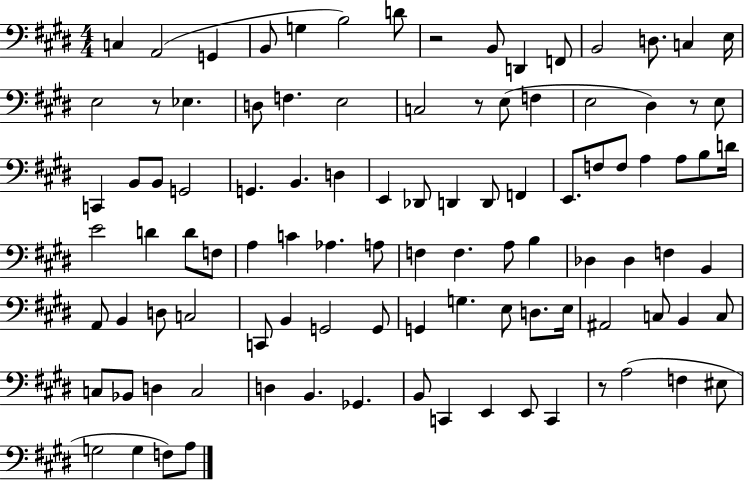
X:1
T:
M:4/4
L:1/8
K:E clef=bass
=C,2 (A,,4 =G,,2 | B,, =G,2 B,4) =D | z4 B,, =D,,2 =F,, | B,,4 =D,3/2 =C,2 E,/2 |
E,4 z _E,3 | =D, =F,3 E,4 | =C,4 z (E, =F,2 | E,4 D,2) z E, |
=C,,2 B,, B,, =G,,4 | =G,,3 B,,3 =D,2 | E,,2 _D,, =D,,2 =D,, =F,,2 | E,,3/2 =F, =F, A,2 A, B, =D/2 |
E4 =D2 =D =F, | A,2 =C2 _A,3 =A, | =F,2 =F,3 A, B,2 | _D,2 _D,2 =F,2 B,,2 |
A,, B,,2 =D, =C,4 | =C,, B,,2 =G,,4 =G,, | =G,,2 =G,3 E, =D,3/2 E,/2 | ^A,,4 =C, B,,2 =C, |
=C, _B,, =D,2 =C,4 | =D,2 B,,3 _G,,3 | B,, =C,,2 E,,2 E,, =C,,2 | z (A,4 =F,2 ^E, |
=G,4 =G,2 =F,) A, |]